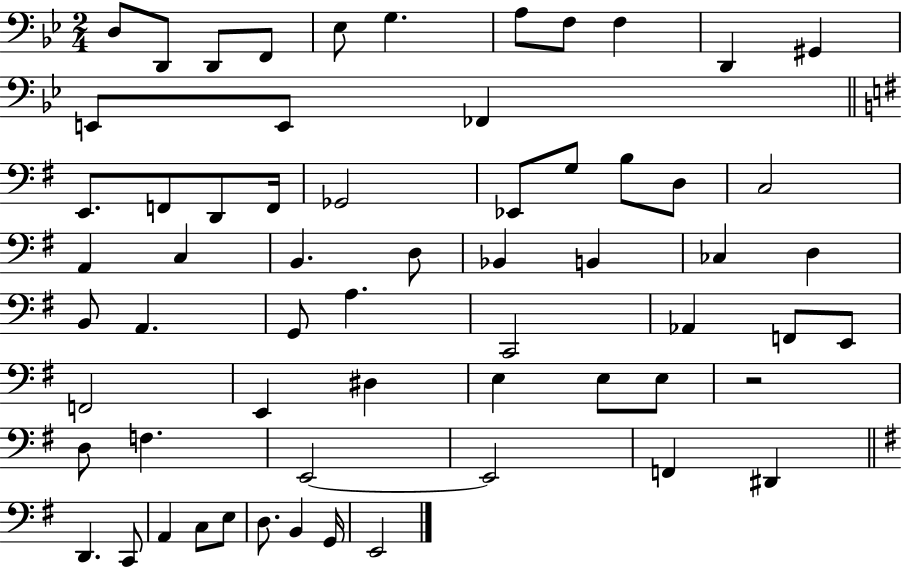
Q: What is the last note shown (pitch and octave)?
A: E2